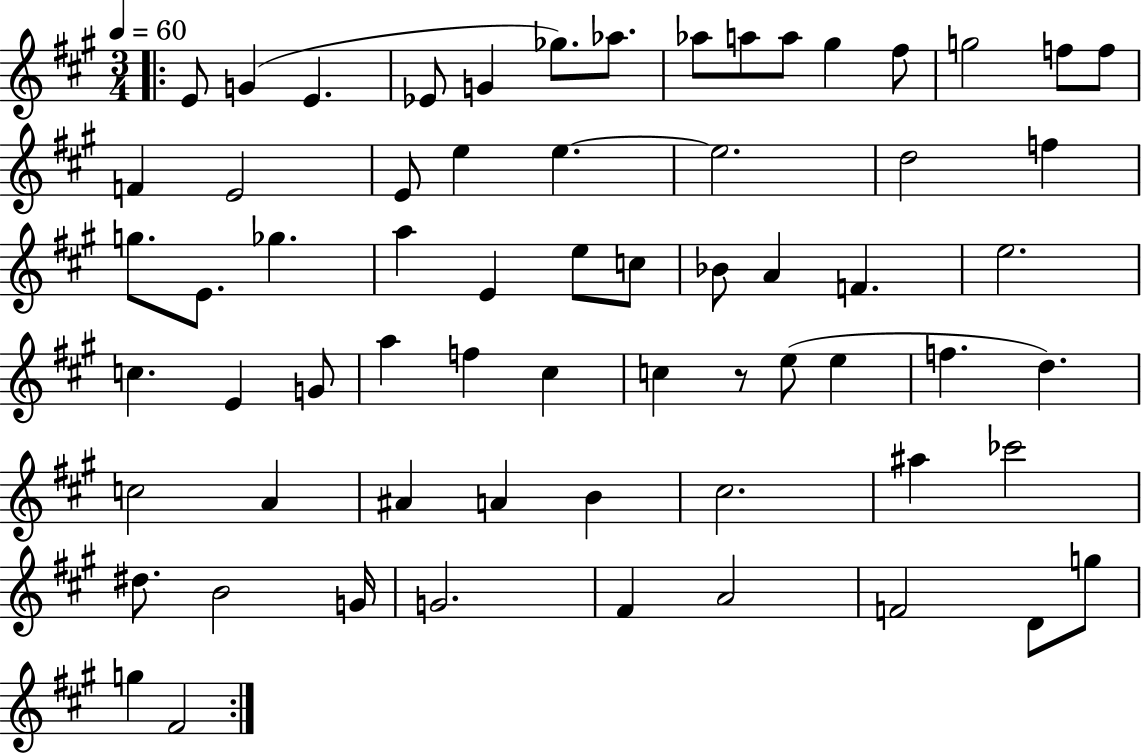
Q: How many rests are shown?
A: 1